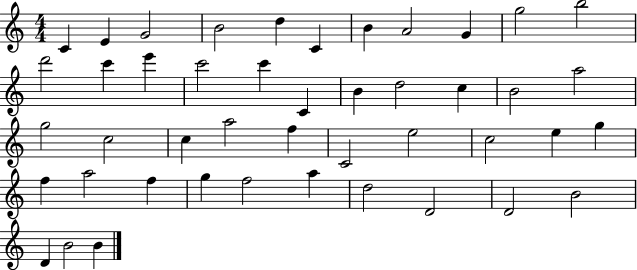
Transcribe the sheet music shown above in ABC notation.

X:1
T:
M:4/4
L:1/8
K:C
C2 E2 G4 | B4 d2 C2 | B2 A4 G2 | g4 b4 |
d'4 c'2 e'2 | c'4 c'2 C2 | B2 d4 c2 | B4 a4 |
g4 c4 | c2 a4 f2 | C4 e4 | c4 e2 g2 |
f2 a4 f2 | g2 f4 a2 | d4 D4 | D4 B4 |
D2 B4 B2 |]